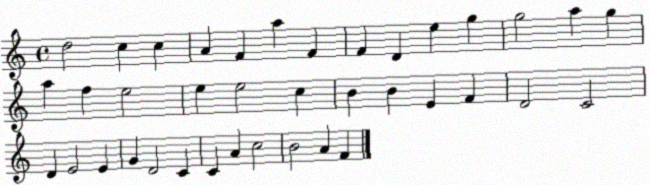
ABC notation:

X:1
T:
M:C
L:1/8
K:C
d4 c2 c2 | A2 F2 a2 F2 | F2 D2 e2 g2 | g4 a2 g2 |
a2 f2 e4 | e2 e4 c2 | B2 B2 E2 F2 | D4 C4 |
D2 E4 E2 | G2 D4 C2 | C2 A2 c4 | B4 A2 F2 |]